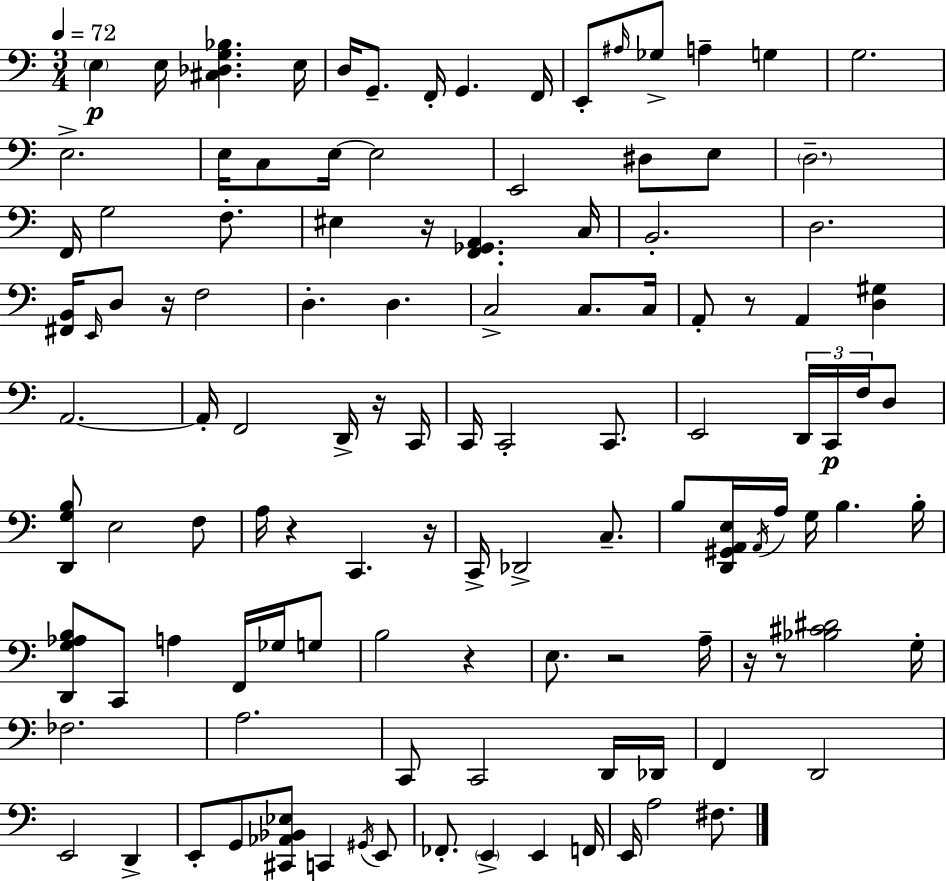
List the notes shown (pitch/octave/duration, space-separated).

E3/q E3/s [C#3,Db3,G3,Bb3]/q. E3/s D3/s G2/e. F2/s G2/q. F2/s E2/e {A#3/s} Gb3/e A3/q G3/q G3/h. E3/h. E3/s C3/e E3/s E3/h E2/h D#3/e E3/e D3/h. F2/s G3/h F3/e. E#3/q R/s [F2,Gb2,A2]/q. C3/s B2/h. D3/h. [F#2,B2]/s {E2/s} D3/e R/s F3/h D3/q. D3/q. C3/h C3/e. C3/s A2/e R/e A2/q [D3,G#3]/q A2/h. A2/s F2/h D2/s R/s C2/s C2/s C2/h C2/e. E2/h 3(D2/s C2/s F3/s) D3/e [D2,G3,B3]/e E3/h F3/e A3/s R/q C2/q. R/s C2/s Db2/h C3/e. B3/e [D2,G#2,A2,E3]/s {A2/s} A3/s G3/s B3/q. B3/s [D2,G3,Ab3,B3]/e C2/e A3/q F2/s Gb3/s G3/e B3/h R/q E3/e. R/h A3/s R/s R/e [Bb3,C#4,D#4]/h G3/s Fb3/h. A3/h. C2/e C2/h D2/s Db2/s F2/q D2/h E2/h D2/q E2/e G2/e [C#2,Ab2,Bb2,Eb3]/e C2/q {G#2/s} E2/e Fb2/e. E2/q E2/q F2/s E2/s A3/h F#3/e.